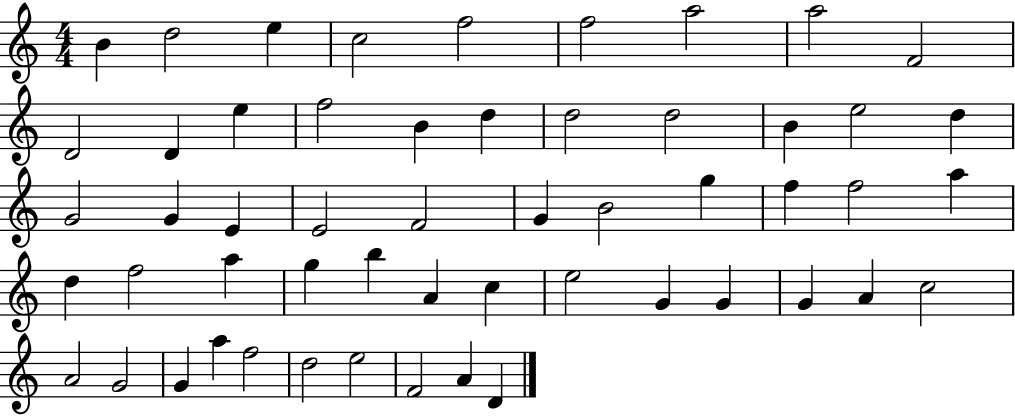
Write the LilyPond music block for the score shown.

{
  \clef treble
  \numericTimeSignature
  \time 4/4
  \key c \major
  b'4 d''2 e''4 | c''2 f''2 | f''2 a''2 | a''2 f'2 | \break d'2 d'4 e''4 | f''2 b'4 d''4 | d''2 d''2 | b'4 e''2 d''4 | \break g'2 g'4 e'4 | e'2 f'2 | g'4 b'2 g''4 | f''4 f''2 a''4 | \break d''4 f''2 a''4 | g''4 b''4 a'4 c''4 | e''2 g'4 g'4 | g'4 a'4 c''2 | \break a'2 g'2 | g'4 a''4 f''2 | d''2 e''2 | f'2 a'4 d'4 | \break \bar "|."
}